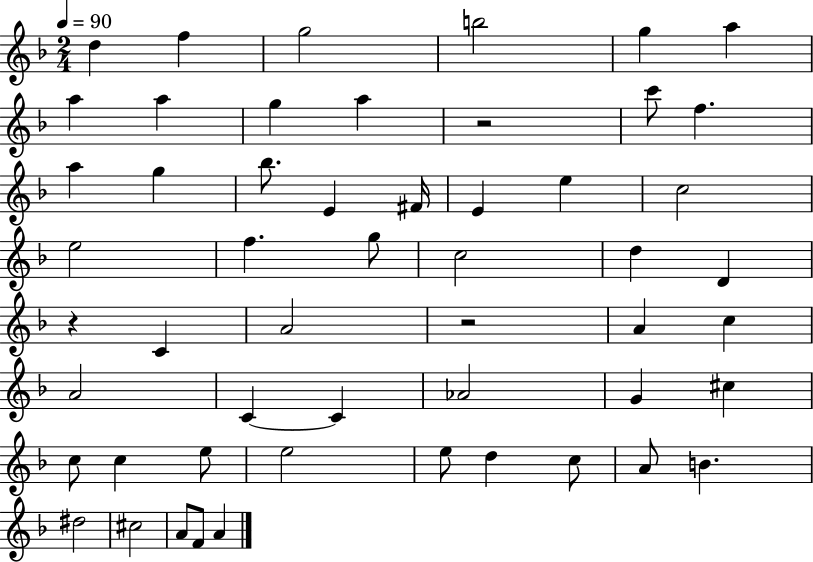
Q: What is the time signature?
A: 2/4